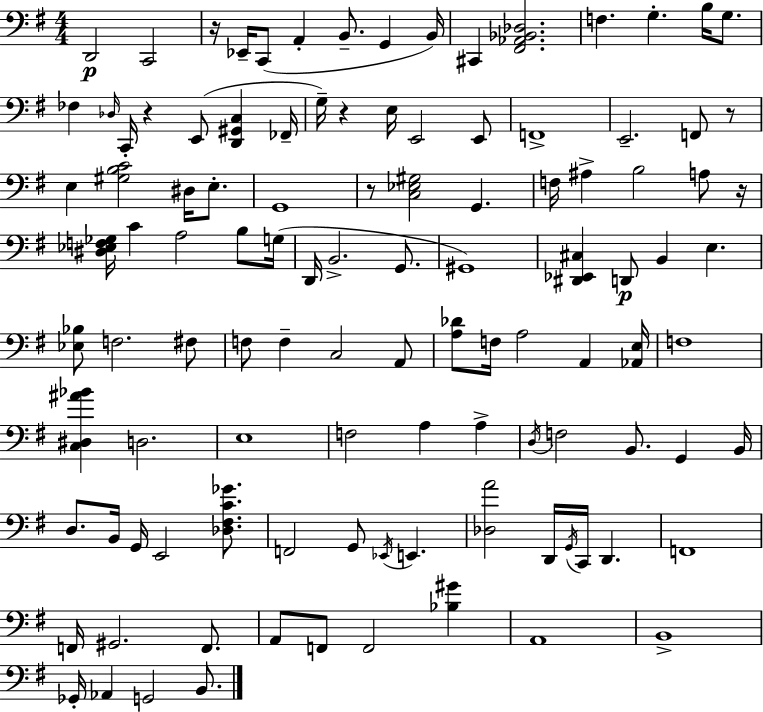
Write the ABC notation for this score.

X:1
T:
M:4/4
L:1/8
K:Em clef=bass
!p!D,,4 C,,4 | z/2 !tenuto!_E,,/2 (C,, .A,,2 !tenuto!B,,3/2 G,,2 B,,/2) | ^C,,2 [F,,_A,,_B,,_D,]6 | =F,3 .G,3 B,/2 G,3/2 |
_F,2 {_D,/2} .C,,/2 z2 (E,, [=D,,^G,,C,]2 !tenuto!_F,,/2 | !tenuto!G,/2) z2 E,/2 E,,4 E,, | !accent!=F,,8 | !tenuto!E,,6 =F,, z |
E,2 [^G,B,C]4 ^D,/2 .E,3/2 | G,,8 | z [C,_E,^G,]4 =G,,3 | =F,/2 !accent!^A,2 B,4 =A, z/2 |
[^D,_E,=F,_G,]/2 C2 A,4 B, (=G,/2 | D,,/2 !accent!B,,6 G,,3/2 | ^G,,8) | [^D,,_E,,^C,]2 !p!=D,, B,,2 =E,3 |
[_E,_B,] =F,6 ^F, | =F, !tenuto!=F,2 C,4 A,, | [A,_D] =F,/2 A,4 A,,2 [_A,,E,]/2 | =F,8 |
[C,^D,^A_B]2 =D,6 | E,8 | =F,4 A,2 !accent!A,2 | {/D,/2} =F,4 B,,3/2 G,,2 B,,/2 |
D,3/2 B,,/2 G,,/2 E,,4 [_D,F,C_G]3/2 | =F,,4 G,, {/_E,,/2} =E,,3 | [_D,A]4 =D,,/2 {/G,,/2} C,,/2 =D,,3 | =F,,8 |
=F,,/2 ^G,,6 =F,,3/2 | A,, =F,, =F,,4 [_B,^G]2 | A,,8 | !accent!B,,8 |
._G,,/2 _A,,2 =G,,4 B,,3/2 |]